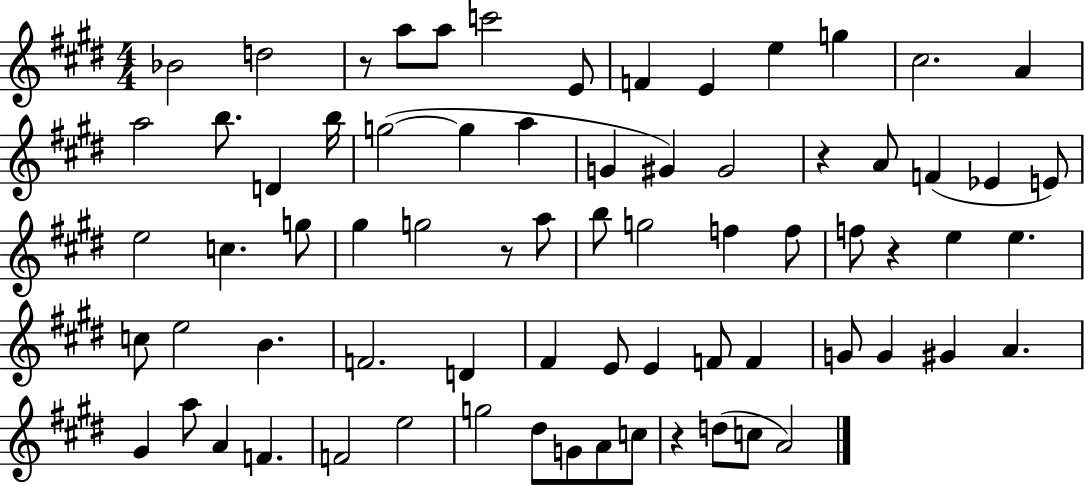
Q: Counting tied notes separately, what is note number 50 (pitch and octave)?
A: G4